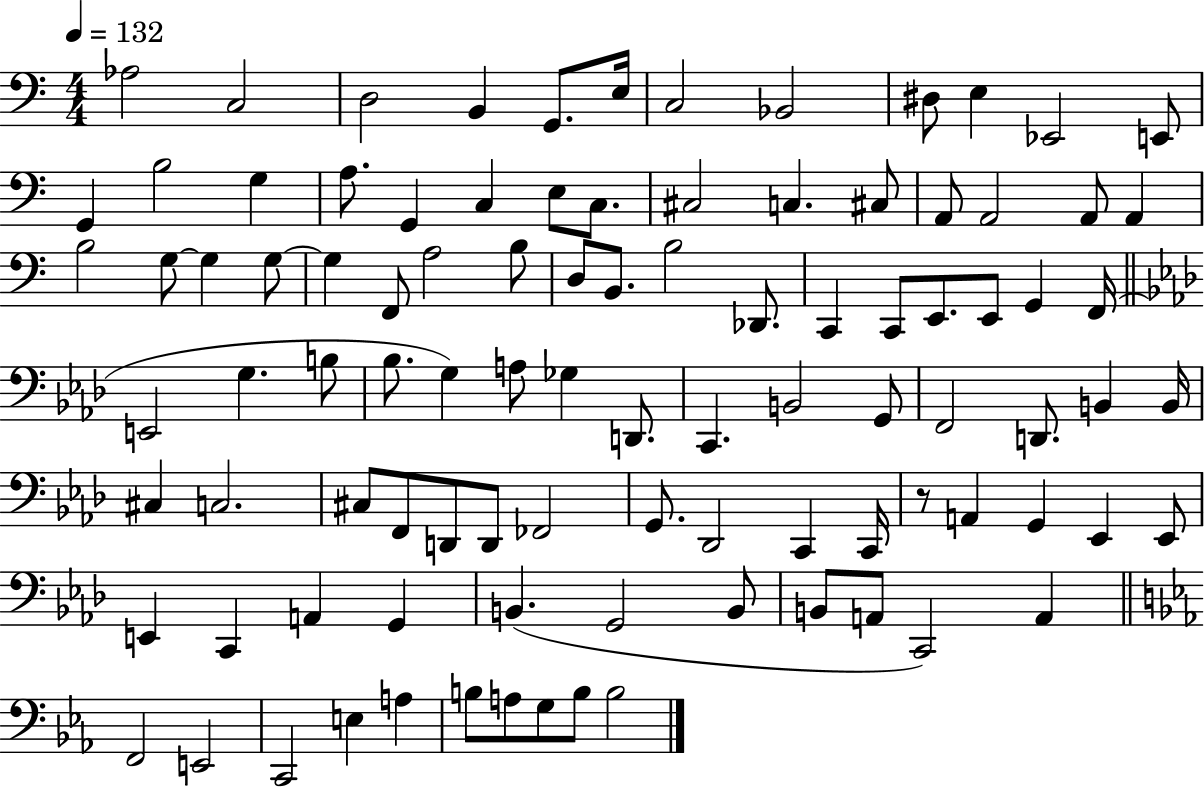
Ab3/h C3/h D3/h B2/q G2/e. E3/s C3/h Bb2/h D#3/e E3/q Eb2/h E2/e G2/q B3/h G3/q A3/e. G2/q C3/q E3/e C3/e. C#3/h C3/q. C#3/e A2/e A2/h A2/e A2/q B3/h G3/e G3/q G3/e G3/q F2/e A3/h B3/e D3/e B2/e. B3/h Db2/e. C2/q C2/e E2/e. E2/e G2/q F2/s E2/h G3/q. B3/e Bb3/e. G3/q A3/e Gb3/q D2/e. C2/q. B2/h G2/e F2/h D2/e. B2/q B2/s C#3/q C3/h. C#3/e F2/e D2/e D2/e Fb2/h G2/e. Db2/h C2/q C2/s R/e A2/q G2/q Eb2/q Eb2/e E2/q C2/q A2/q G2/q B2/q. G2/h B2/e B2/e A2/e C2/h A2/q F2/h E2/h C2/h E3/q A3/q B3/e A3/e G3/e B3/e B3/h